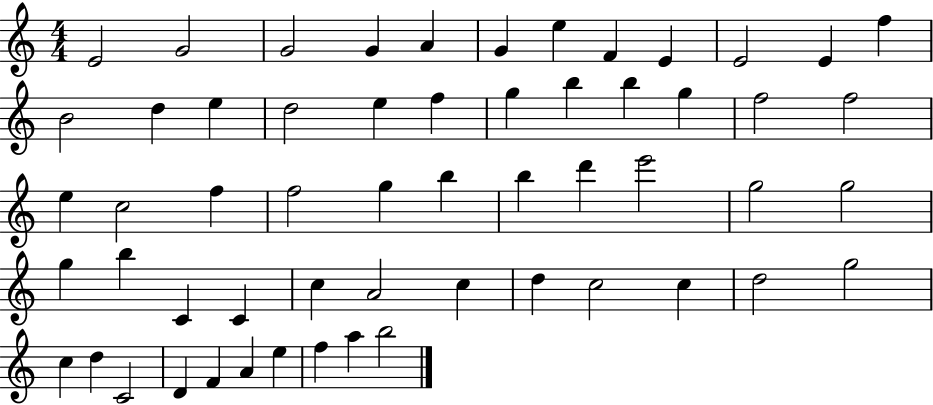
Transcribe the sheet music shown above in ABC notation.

X:1
T:
M:4/4
L:1/8
K:C
E4 G4 | G4 G2 A2 | G2 e2 F2 E2 | E4 E2 f2 |
B4 d2 e2 | d4 e2 f2 | g2 b2 b2 g2 | f4 f4 |
e2 c4 f2 | f4 g2 b2 | b2 d'2 e'4 | g4 g4 |
g2 b2 C2 C2 | c2 A4 c2 | d2 c4 c2 | d4 g4 |
c2 d2 C4 | D2 F2 A2 e2 | f2 a2 b4 |]